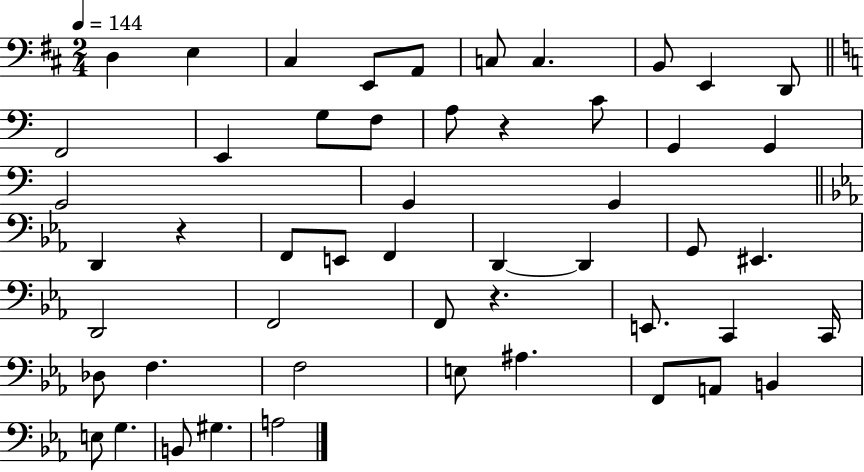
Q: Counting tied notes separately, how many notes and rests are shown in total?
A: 51